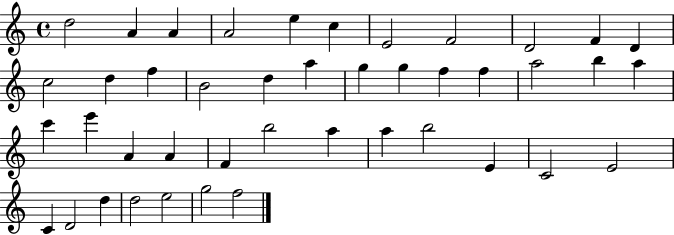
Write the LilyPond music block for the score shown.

{
  \clef treble
  \time 4/4
  \defaultTimeSignature
  \key c \major
  d''2 a'4 a'4 | a'2 e''4 c''4 | e'2 f'2 | d'2 f'4 d'4 | \break c''2 d''4 f''4 | b'2 d''4 a''4 | g''4 g''4 f''4 f''4 | a''2 b''4 a''4 | \break c'''4 e'''4 a'4 a'4 | f'4 b''2 a''4 | a''4 b''2 e'4 | c'2 e'2 | \break c'4 d'2 d''4 | d''2 e''2 | g''2 f''2 | \bar "|."
}